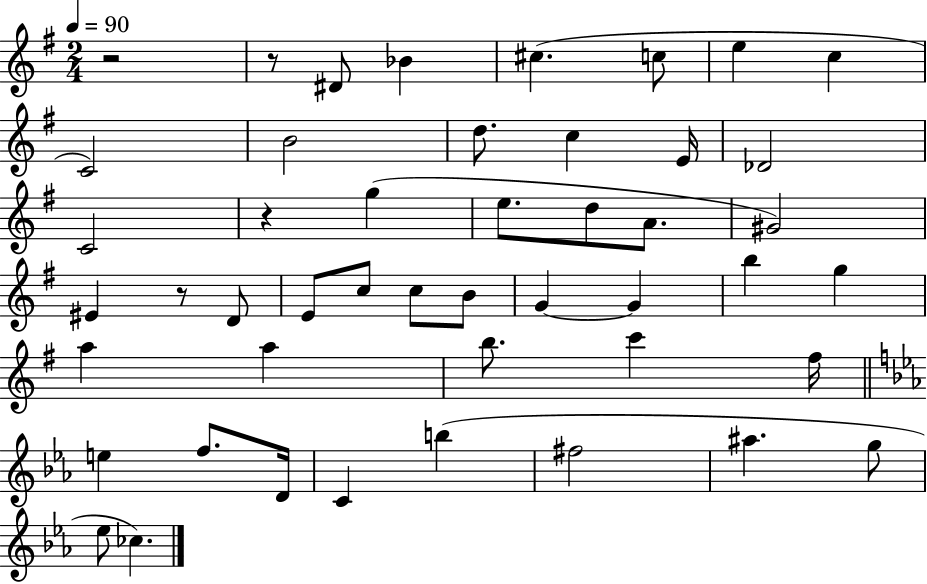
R/h R/e D#4/e Bb4/q C#5/q. C5/e E5/q C5/q C4/h B4/h D5/e. C5/q E4/s Db4/h C4/h R/q G5/q E5/e. D5/e A4/e. G#4/h E#4/q R/e D4/e E4/e C5/e C5/e B4/e G4/q G4/q B5/q G5/q A5/q A5/q B5/e. C6/q F#5/s E5/q F5/e. D4/s C4/q B5/q F#5/h A#5/q. G5/e Eb5/e Cb5/q.